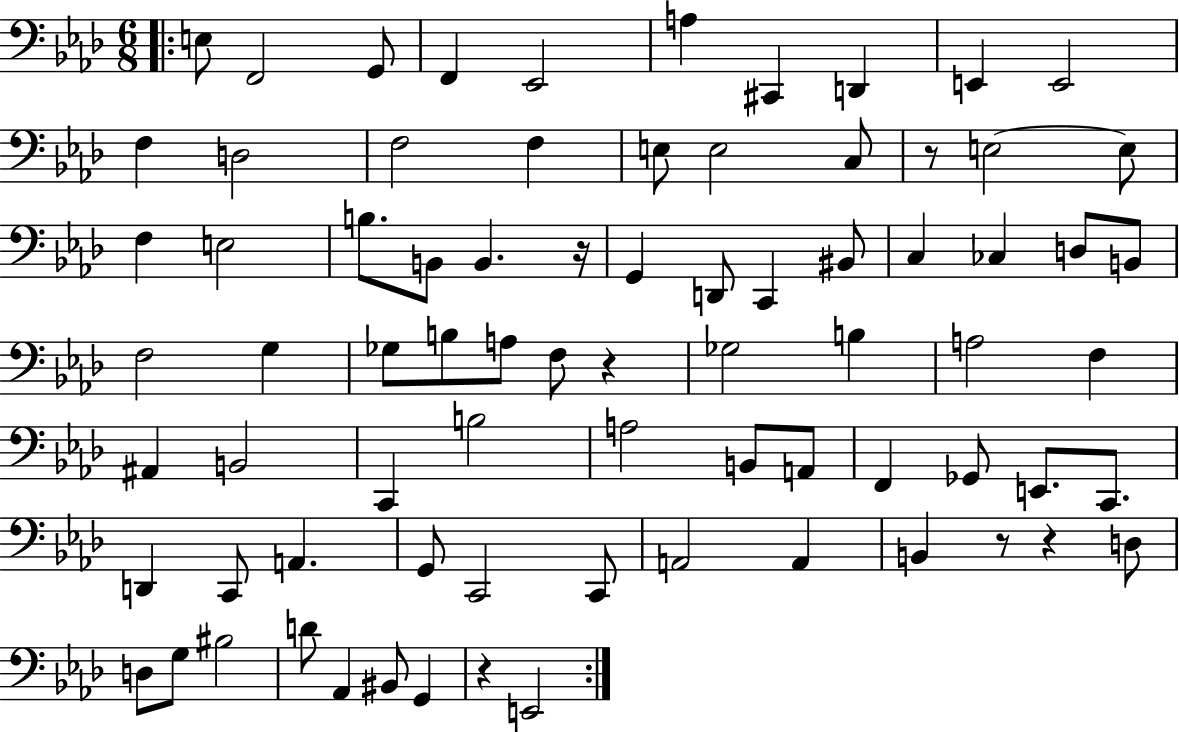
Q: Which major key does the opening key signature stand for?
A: Ab major